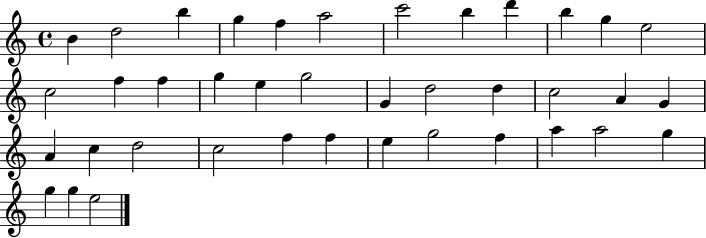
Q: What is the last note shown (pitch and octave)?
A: E5